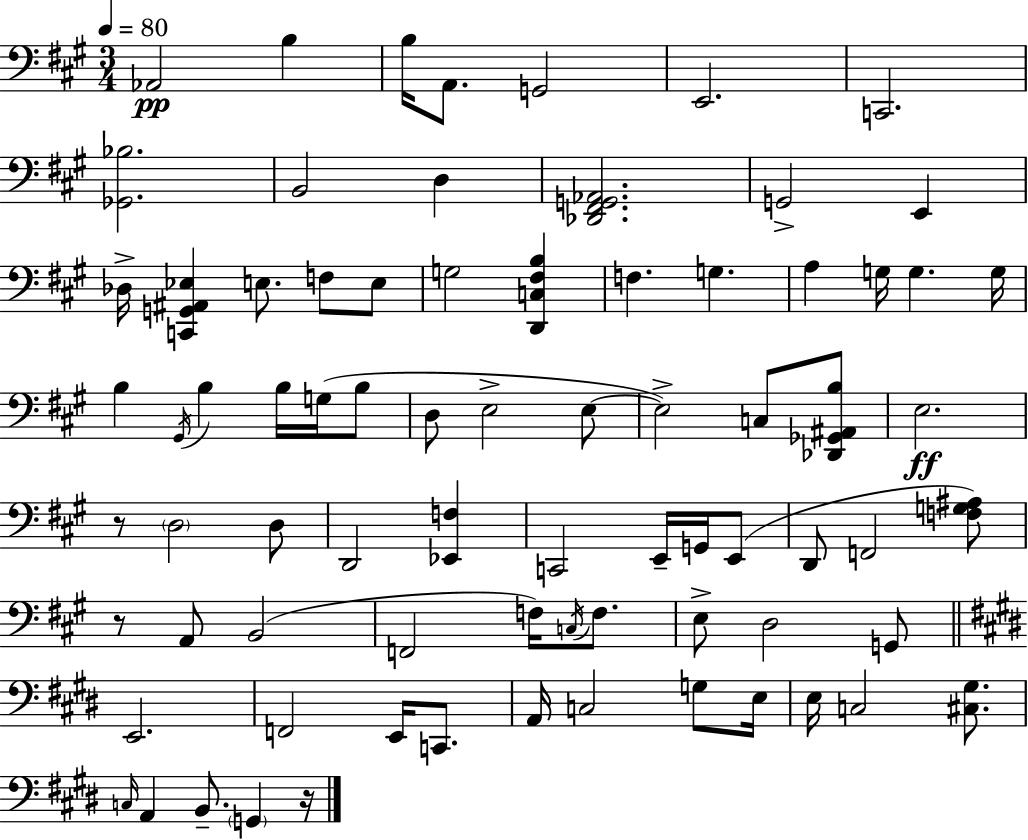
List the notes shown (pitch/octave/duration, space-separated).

Ab2/h B3/q B3/s A2/e. G2/h E2/h. C2/h. [Gb2,Bb3]/h. B2/h D3/q [Db2,F#2,G2,Ab2]/h. G2/h E2/q Db3/s [C2,G2,A#2,Eb3]/q E3/e. F3/e E3/e G3/h [D2,C3,F#3,B3]/q F3/q. G3/q. A3/q G3/s G3/q. G3/s B3/q {G#2/s} B3/q B3/s G3/s B3/e D3/e E3/h E3/e E3/h C3/e [Db2,Gb2,A#2,B3]/e E3/h. R/e D3/h D3/e D2/h [Eb2,F3]/q C2/h E2/s G2/s E2/e D2/e F2/h [F3,G3,A#3]/e R/e A2/e B2/h F2/h F3/s {C3/s} F3/e. E3/e D3/h G2/e E2/h. F2/h E2/s C2/e. A2/s C3/h G3/e E3/s E3/s C3/h [C#3,G#3]/e. {C3/s} A2/q B2/e. G2/q R/s